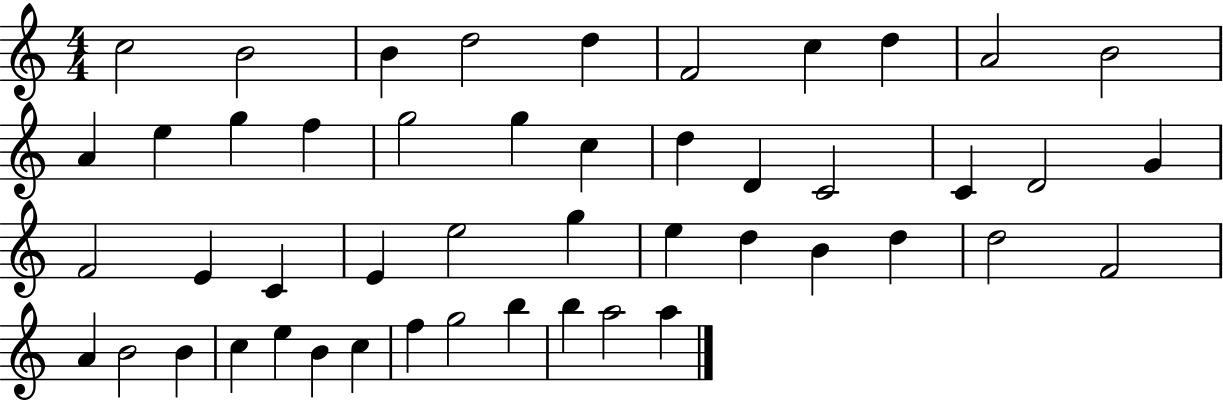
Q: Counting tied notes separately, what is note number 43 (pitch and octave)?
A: F5